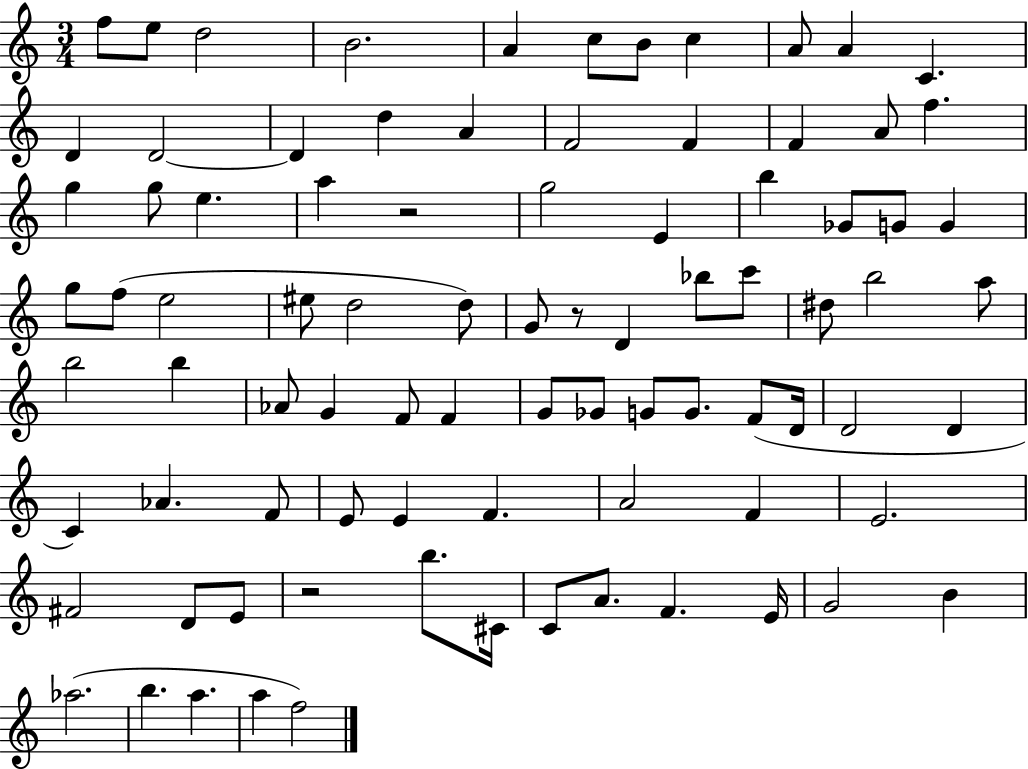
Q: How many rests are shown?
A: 3